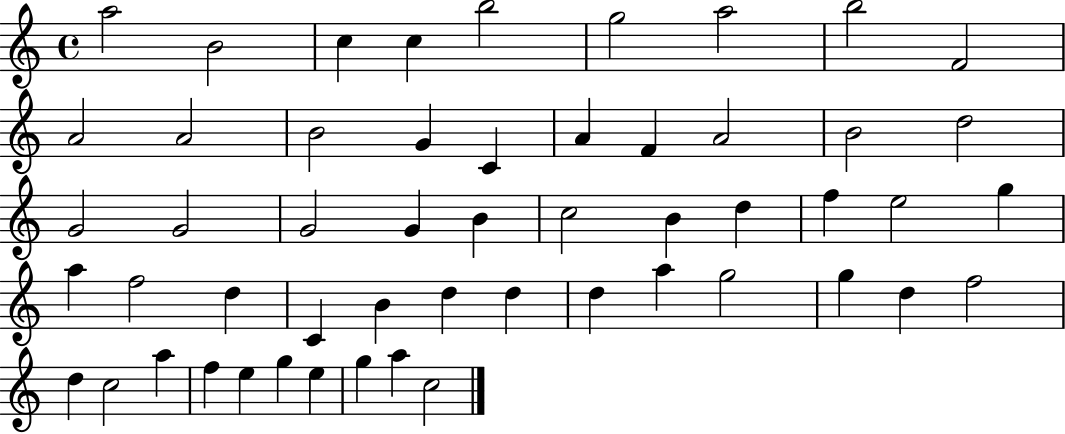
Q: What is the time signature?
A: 4/4